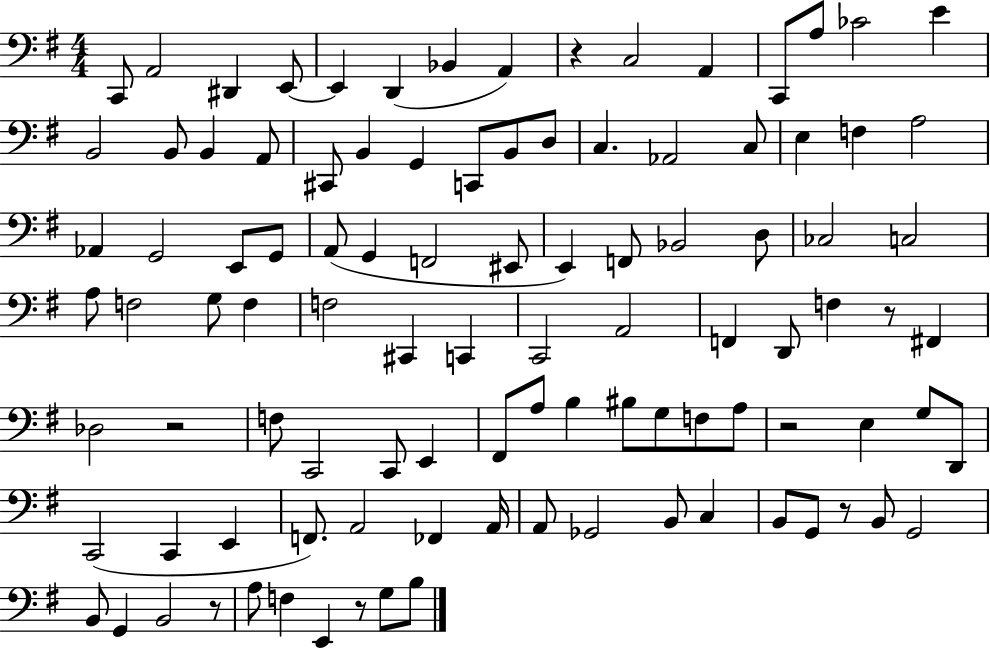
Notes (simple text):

C2/e A2/h D#2/q E2/e E2/q D2/q Bb2/q A2/q R/q C3/h A2/q C2/e A3/e Cb4/h E4/q B2/h B2/e B2/q A2/e C#2/e B2/q G2/q C2/e B2/e D3/e C3/q. Ab2/h C3/e E3/q F3/q A3/h Ab2/q G2/h E2/e G2/e A2/e G2/q F2/h E#2/e E2/q F2/e Bb2/h D3/e Cb3/h C3/h A3/e F3/h G3/e F3/q F3/h C#2/q C2/q C2/h A2/h F2/q D2/e F3/q R/e F#2/q Db3/h R/h F3/e C2/h C2/e E2/q F#2/e A3/e B3/q B#3/e G3/e F3/e A3/e R/h E3/q G3/e D2/e C2/h C2/q E2/q F2/e. A2/h Fb2/q A2/s A2/e Gb2/h B2/e C3/q B2/e G2/e R/e B2/e G2/h B2/e G2/q B2/h R/e A3/e F3/q E2/q R/e G3/e B3/e